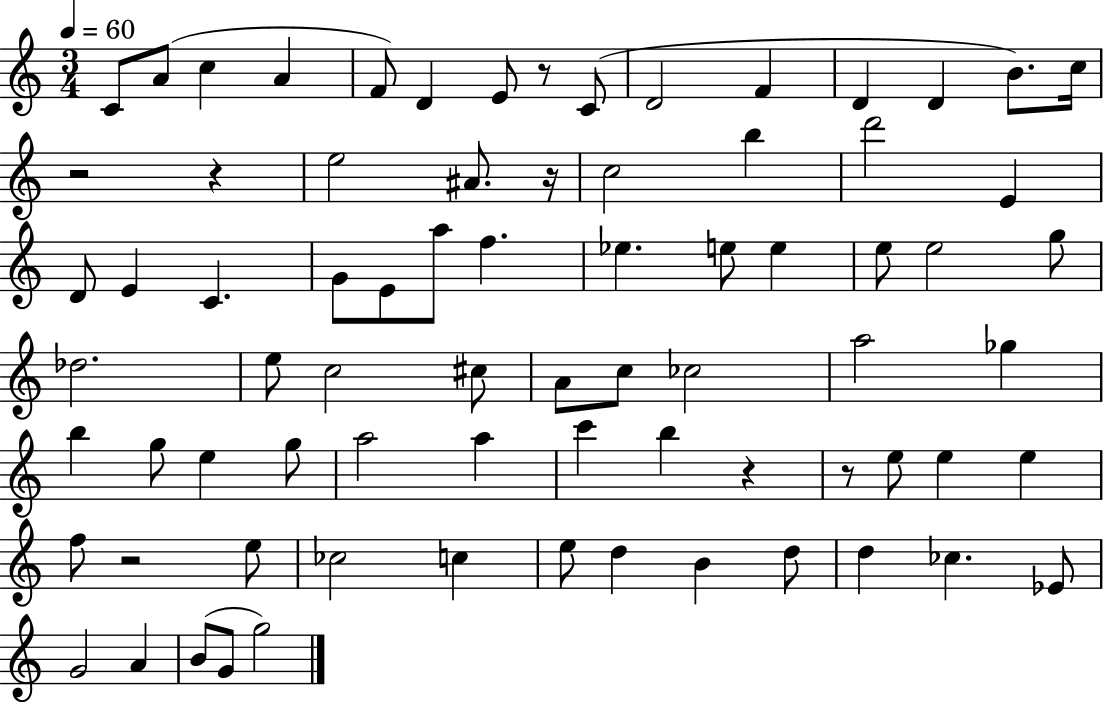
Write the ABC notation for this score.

X:1
T:
M:3/4
L:1/8
Q:1/4=60
K:C
C (A c2 A2 | F) D2 E z (C | D4 F2 | D2 D2 B3/2) c/2 |
z4 z2 | e4 ^A3/2 z/2 | c4 b2 | d'4 E2 |
D E2 C3 | G E a f3 | _e3 =e =e2 | e e4 g |
_d6 | e c4 ^c | A c _c4 | a4 _g2 |
b2 g e2 g | a4 a2 | c'2 b2 z2 | z e e2 e2 |
f z4 e | _c4 =c2 | e d2 B2 d | d2 _c3 _E |
G4 A2 | (B G g4) |]